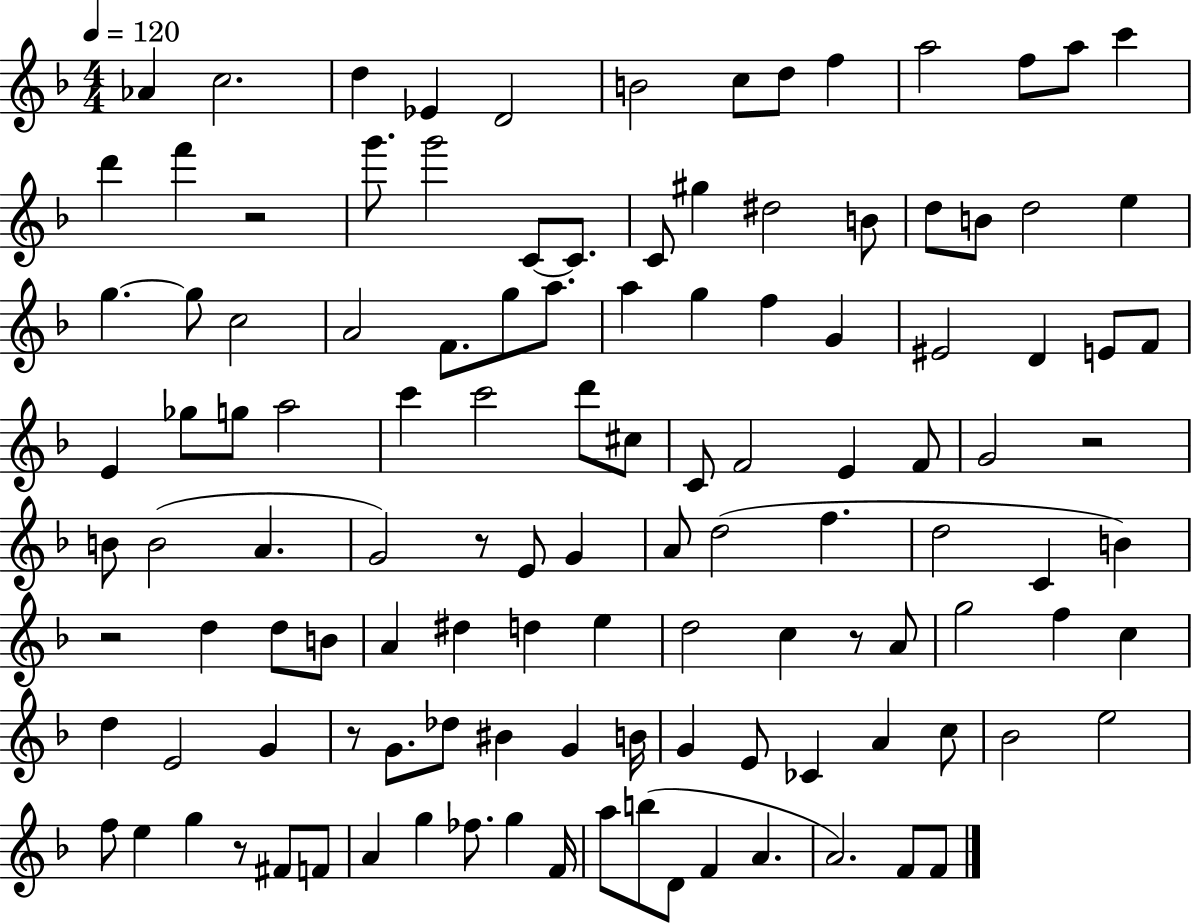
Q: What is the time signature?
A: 4/4